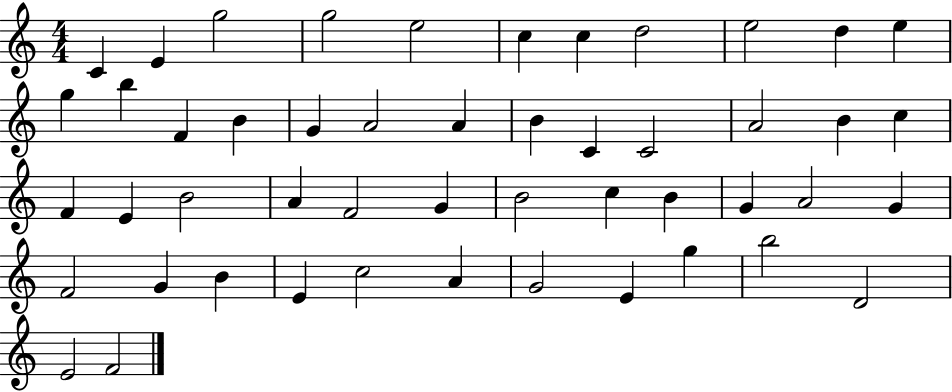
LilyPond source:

{
  \clef treble
  \numericTimeSignature
  \time 4/4
  \key c \major
  c'4 e'4 g''2 | g''2 e''2 | c''4 c''4 d''2 | e''2 d''4 e''4 | \break g''4 b''4 f'4 b'4 | g'4 a'2 a'4 | b'4 c'4 c'2 | a'2 b'4 c''4 | \break f'4 e'4 b'2 | a'4 f'2 g'4 | b'2 c''4 b'4 | g'4 a'2 g'4 | \break f'2 g'4 b'4 | e'4 c''2 a'4 | g'2 e'4 g''4 | b''2 d'2 | \break e'2 f'2 | \bar "|."
}